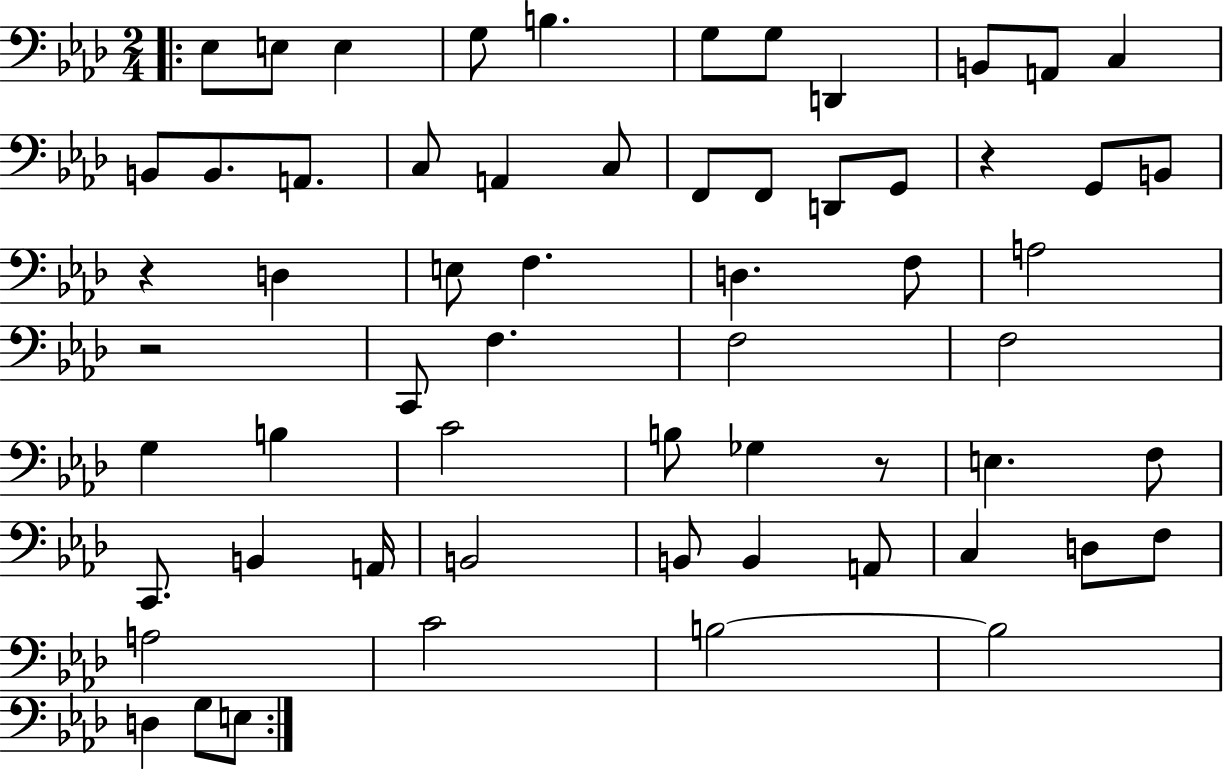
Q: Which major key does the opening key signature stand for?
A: Ab major